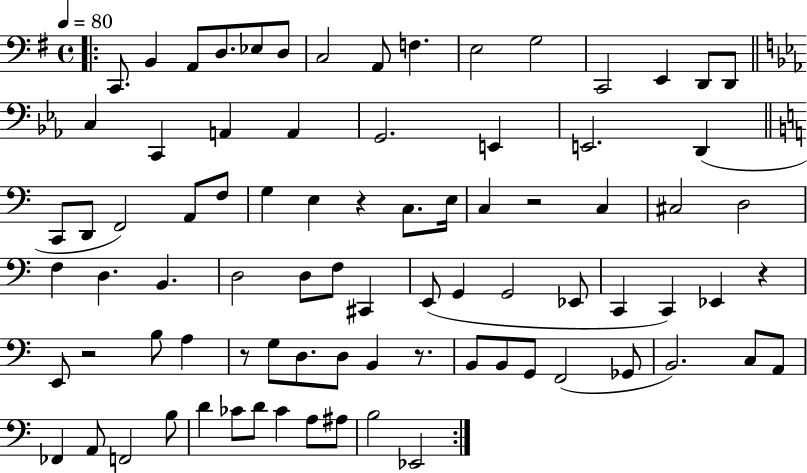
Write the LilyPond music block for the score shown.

{
  \clef bass
  \time 4/4
  \defaultTimeSignature
  \key g \major
  \tempo 4 = 80
  \repeat volta 2 { \bar ".|:" c,8. b,4 a,8 d8. ees8 d8 | c2 a,8 f4. | e2 g2 | c,2 e,4 d,8 d,8 | \break \bar "||" \break \key c \minor c4 c,4 a,4 a,4 | g,2. e,4 | e,2. d,4( | \bar "||" \break \key a \minor c,8 d,8 f,2) a,8 f8 | g4 e4 r4 c8. e16 | c4 r2 c4 | cis2 d2 | \break f4 d4. b,4. | d2 d8 f8 cis,4 | e,8( g,4 g,2 ees,8 | c,4 c,4) ees,4 r4 | \break e,8 r2 b8 a4 | r8 g8 d8. d8 b,4 r8. | b,8 b,8 g,8 f,2( ges,8 | b,2.) c8 a,8 | \break fes,4 a,8 f,2 b8 | d'4 ces'8 d'8 ces'4 a8 ais8 | b2 ees,2 | }
}